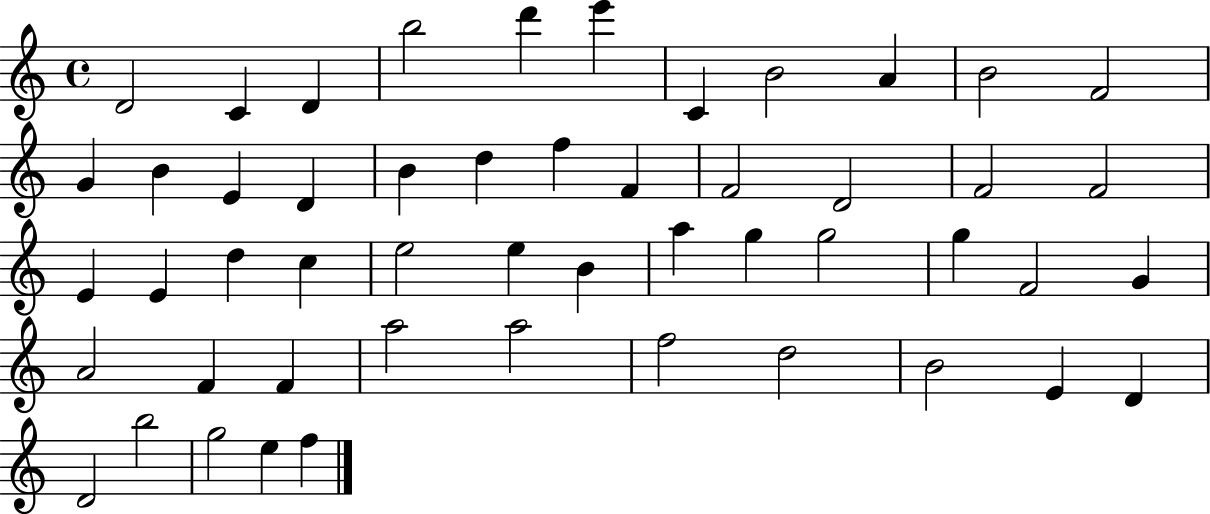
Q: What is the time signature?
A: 4/4